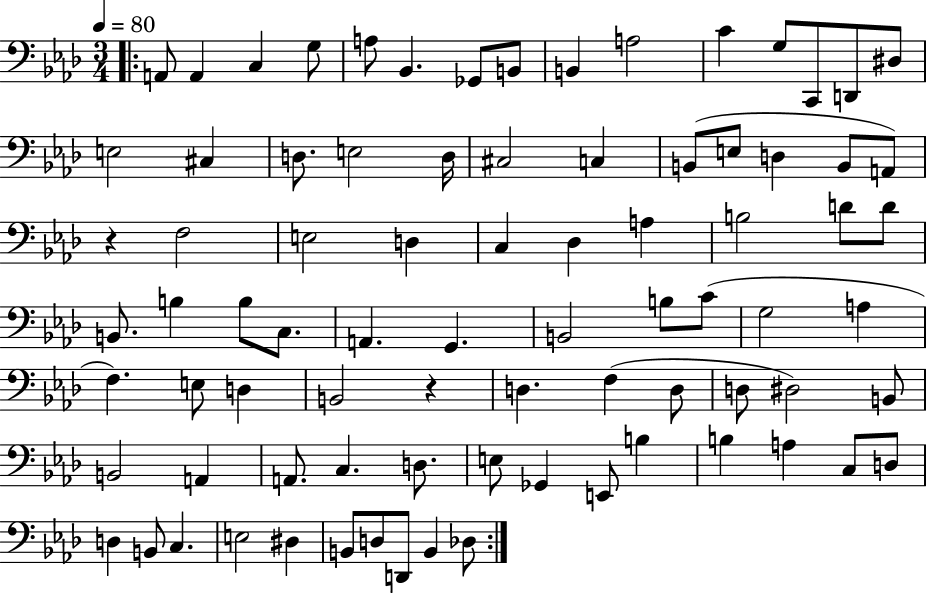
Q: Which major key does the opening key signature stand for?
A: Ab major